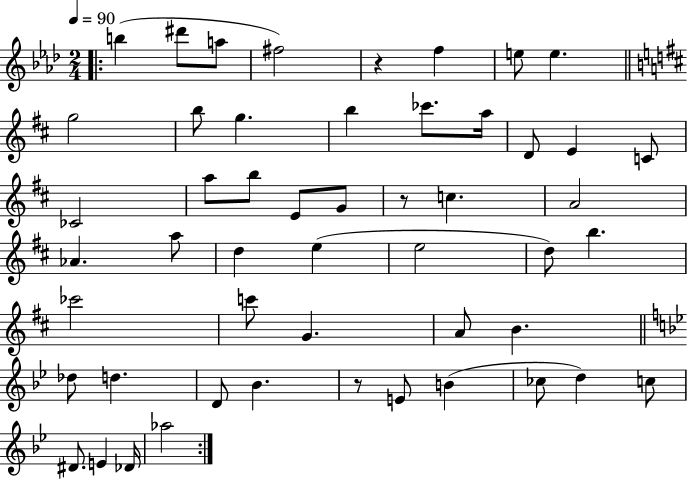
{
  \clef treble
  \numericTimeSignature
  \time 2/4
  \key aes \major
  \tempo 4 = 90
  \repeat volta 2 { \bar ".|:" b''4( dis'''8 a''8 | fis''2) | r4 f''4 | e''8 e''4. | \break \bar "||" \break \key b \minor g''2 | b''8 g''4. | b''4 ces'''8. a''16 | d'8 e'4 c'8 | \break ces'2 | a''8 b''8 e'8 g'8 | r8 c''4. | a'2 | \break aes'4. a''8 | d''4 e''4( | e''2 | d''8) b''4. | \break ces'''2 | c'''8 g'4. | a'8 b'4. | \bar "||" \break \key bes \major des''8 d''4. | d'8 bes'4. | r8 e'8 b'4( | ces''8 d''4) c''8 | \break dis'8. e'4 des'16 | aes''2 | }
}